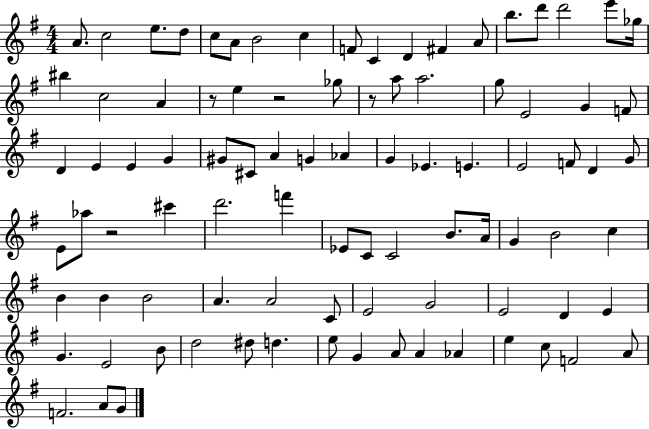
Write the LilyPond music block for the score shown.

{
  \clef treble
  \numericTimeSignature
  \time 4/4
  \key g \major
  a'8. c''2 e''8. d''8 | c''8 a'8 b'2 c''4 | f'8 c'4 d'4 fis'4 a'8 | b''8. d'''8 d'''2 e'''8 ges''16 | \break bis''4 c''2 a'4 | r8 e''4 r2 ges''8 | r8 a''8 a''2. | g''8 e'2 g'4 f'8 | \break d'4 e'4 e'4 g'4 | gis'8 cis'8 a'4 g'4 aes'4 | g'4 ees'4. e'4. | e'2 f'8 d'4 g'8 | \break e'8 aes''8 r2 cis'''4 | d'''2. f'''4 | ees'8 c'8 c'2 b'8. a'16 | g'4 b'2 c''4 | \break b'4 b'4 b'2 | a'4. a'2 c'8 | e'2 g'2 | e'2 d'4 e'4 | \break g'4. e'2 b'8 | d''2 dis''8 d''4. | e''8 g'4 a'8 a'4 aes'4 | e''4 c''8 f'2 a'8 | \break f'2. a'8 g'8 | \bar "|."
}